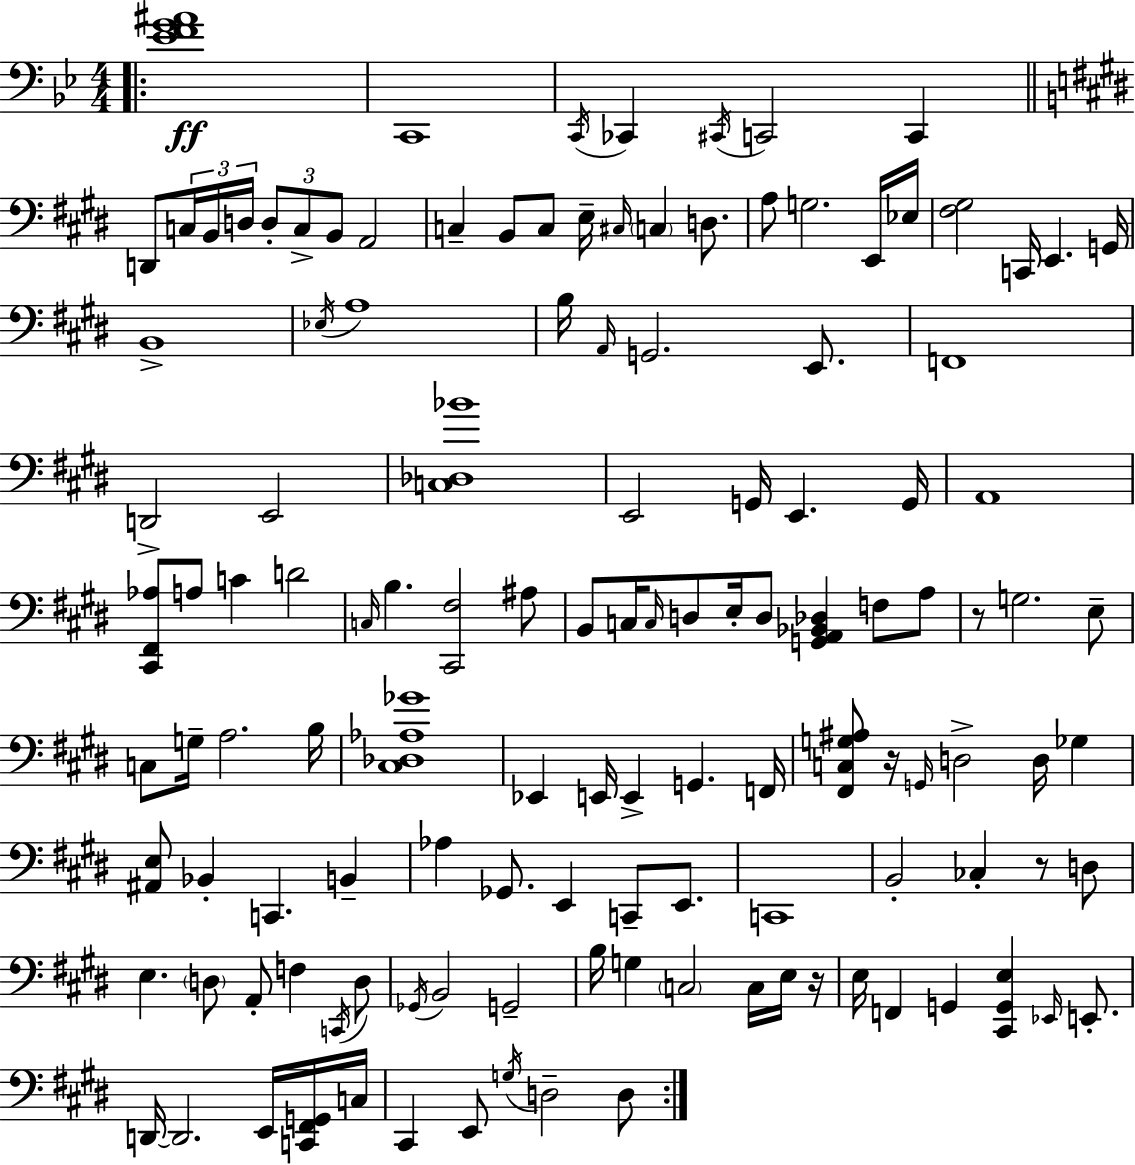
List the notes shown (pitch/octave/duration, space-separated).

[Eb4,F4,G4,A#4]/w C2/w {C2/s} Cb2/q {C#2/s} C2/h C2/q D2/e 3(C3/s B2/s D3/s) 3(D3/e C3/e B2/e) A2/h C3/q B2/e C3/e E3/s {C#3/s} C3/q D3/e. A3/e G3/h. E2/s Eb3/s [F#3,G#3]/h C2/s E2/q. G2/s B2/w {Eb3/s} A3/w B3/s {A2/s} G2/h. E2/e. F2/w D2/h E2/h [C3,Db3,Bb4]/w E2/h G2/s E2/q. G2/s A2/w [C#2,F#2,Ab3]/e A3/e C4/q D4/h {C3/s} B3/q. [C#2,F#3]/h A#3/e B2/e C3/s {C3/s} D3/e E3/s D3/e [G2,A2,Bb2,Db3]/q F3/e A3/e R/e G3/h. E3/e C3/e G3/s A3/h. B3/s [C#3,Db3,Ab3,Gb4]/w Eb2/q E2/s E2/q G2/q. F2/s [F#2,C3,G3,A#3]/e R/s {G2/s} D3/h D3/s Gb3/q [A#2,E3]/e Bb2/q C2/q. B2/q Ab3/q Gb2/e. E2/q C2/e E2/e. C2/w B2/h Cb3/q R/e D3/e E3/q. D3/e A2/e F3/q {C2/s} D3/e {Gb2/s} B2/h G2/h B3/s G3/q C3/h C3/s E3/s R/s E3/s F2/q G2/q [C#2,G2,E3]/q {Eb2/s} E2/e. D2/s D2/h. E2/s [C2,F#2,G2]/s C3/s C#2/q E2/e {G3/s} D3/h D3/e